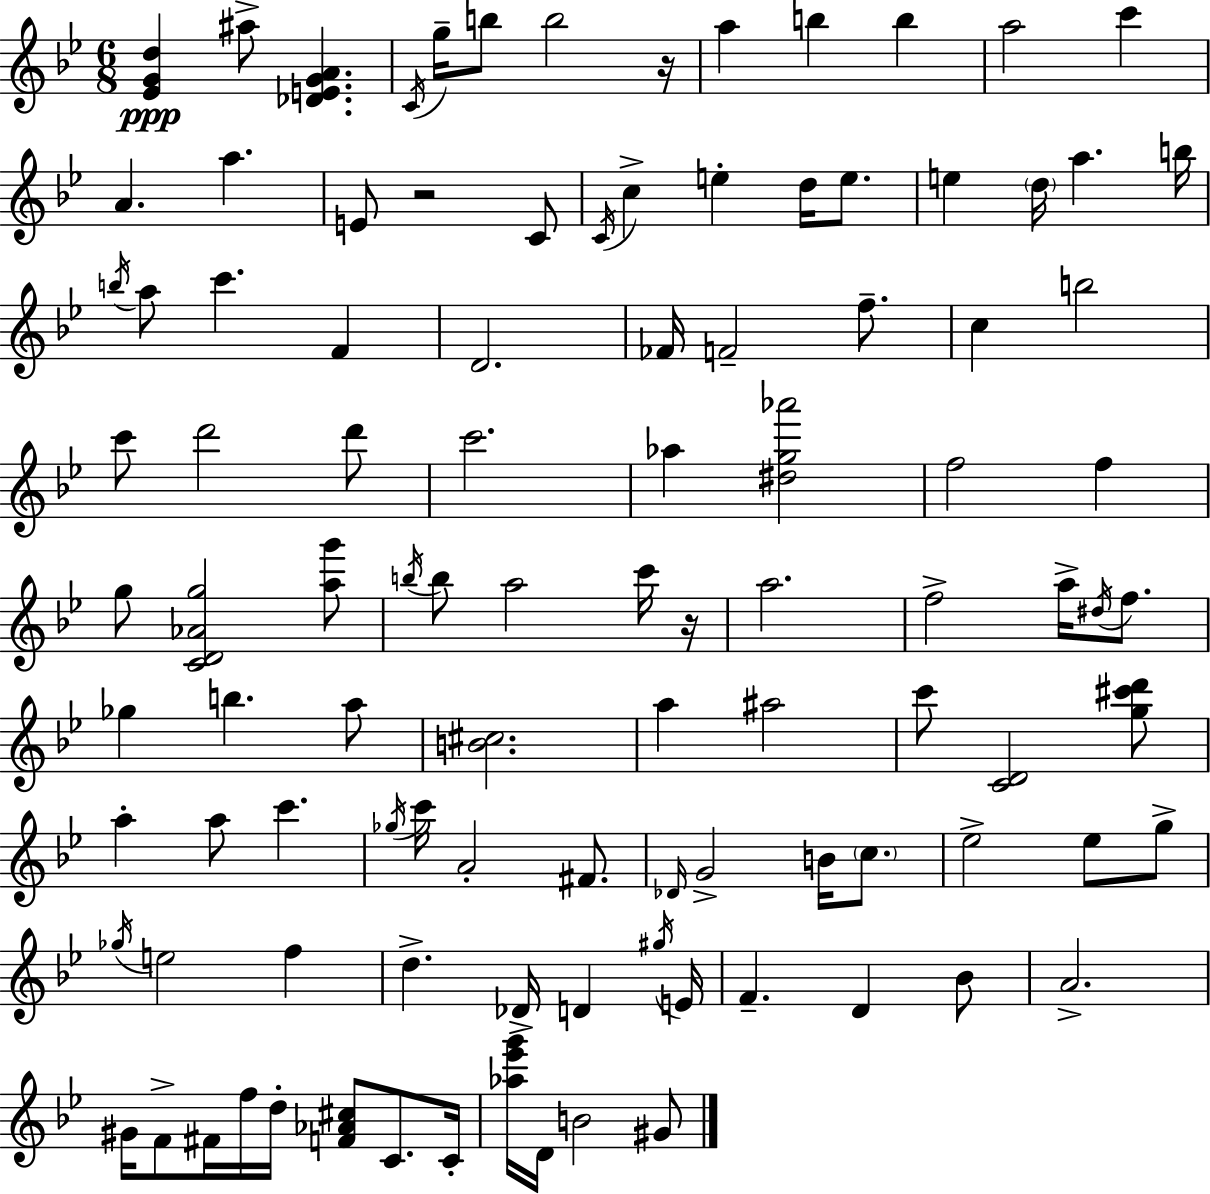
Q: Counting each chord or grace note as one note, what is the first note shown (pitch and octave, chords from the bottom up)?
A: [Eb4,G4,D5]